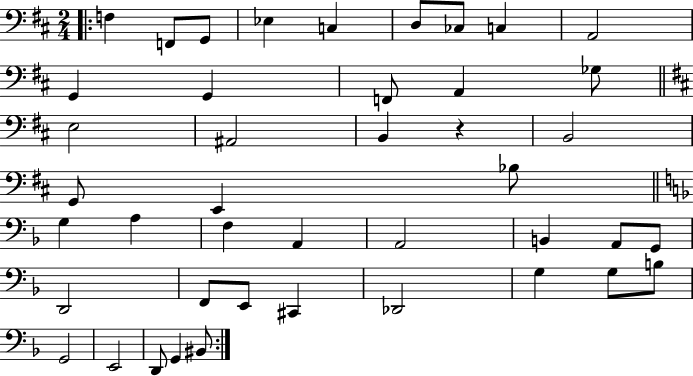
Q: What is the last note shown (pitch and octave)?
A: B#2